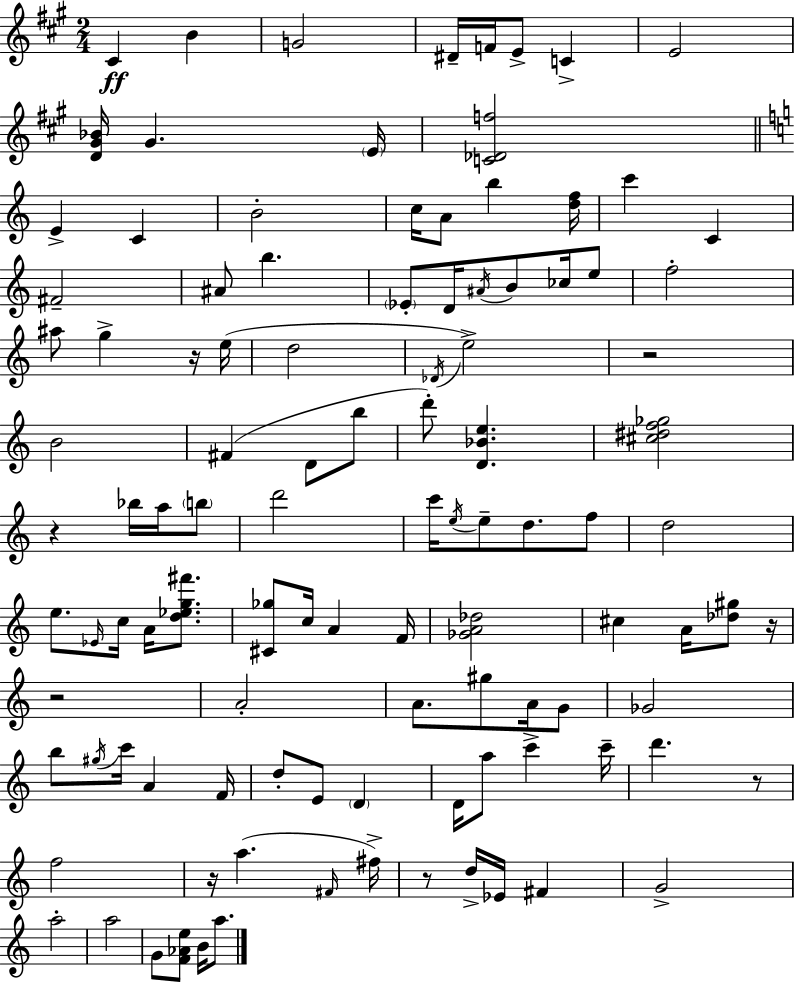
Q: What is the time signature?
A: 2/4